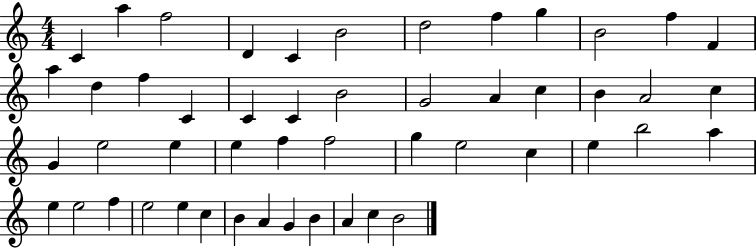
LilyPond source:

{
  \clef treble
  \numericTimeSignature
  \time 4/4
  \key c \major
  c'4 a''4 f''2 | d'4 c'4 b'2 | d''2 f''4 g''4 | b'2 f''4 f'4 | \break a''4 d''4 f''4 c'4 | c'4 c'4 b'2 | g'2 a'4 c''4 | b'4 a'2 c''4 | \break g'4 e''2 e''4 | e''4 f''4 f''2 | g''4 e''2 c''4 | e''4 b''2 a''4 | \break e''4 e''2 f''4 | e''2 e''4 c''4 | b'4 a'4 g'4 b'4 | a'4 c''4 b'2 | \break \bar "|."
}